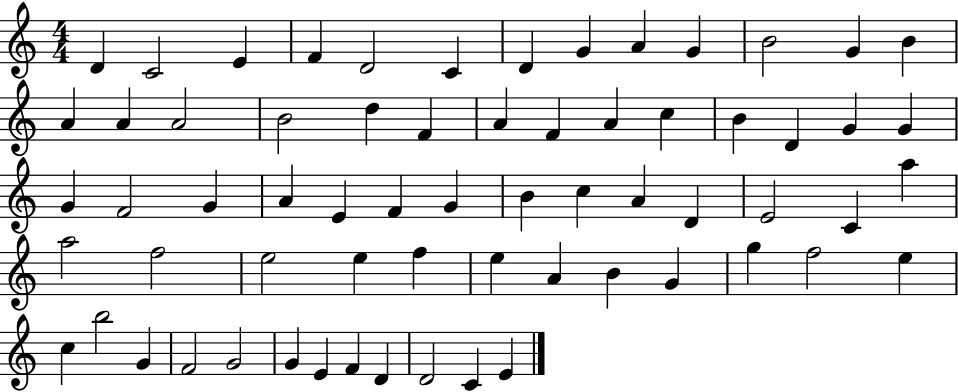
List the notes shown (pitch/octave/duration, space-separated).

D4/q C4/h E4/q F4/q D4/h C4/q D4/q G4/q A4/q G4/q B4/h G4/q B4/q A4/q A4/q A4/h B4/h D5/q F4/q A4/q F4/q A4/q C5/q B4/q D4/q G4/q G4/q G4/q F4/h G4/q A4/q E4/q F4/q G4/q B4/q C5/q A4/q D4/q E4/h C4/q A5/q A5/h F5/h E5/h E5/q F5/q E5/q A4/q B4/q G4/q G5/q F5/h E5/q C5/q B5/h G4/q F4/h G4/h G4/q E4/q F4/q D4/q D4/h C4/q E4/q